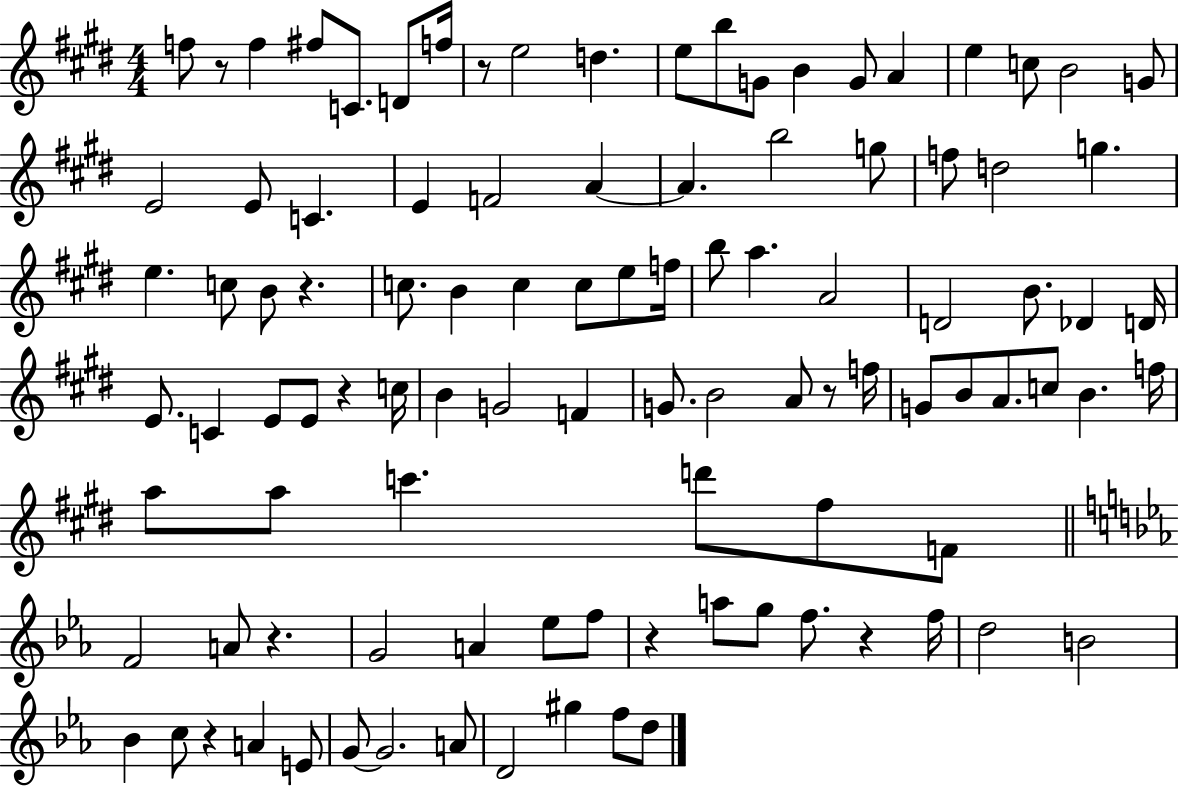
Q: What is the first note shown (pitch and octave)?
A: F5